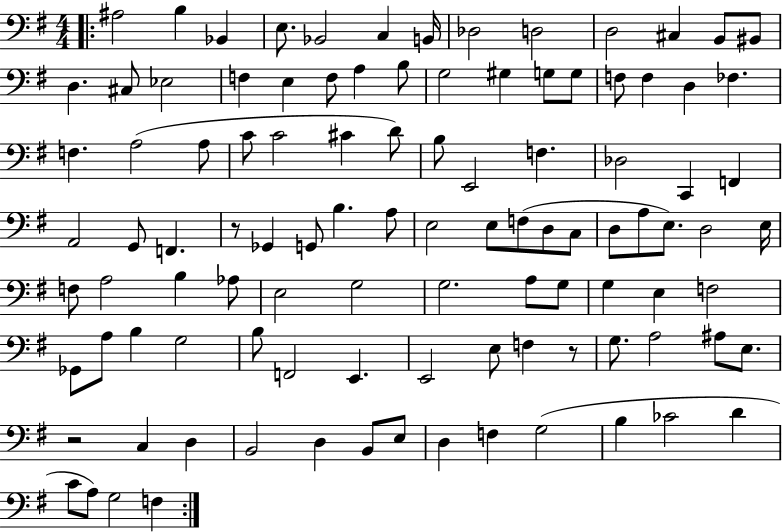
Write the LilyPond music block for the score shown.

{
  \clef bass
  \numericTimeSignature
  \time 4/4
  \key g \major
  \repeat volta 2 { \bar ".|:" ais2 b4 bes,4 | e8. bes,2 c4 b,16 | des2 d2 | d2 cis4 b,8 bis,8 | \break d4. cis8 ees2 | f4 e4 f8 a4 b8 | g2 gis4 g8 g8 | f8 f4 d4 fes4. | \break f4. a2( a8 | c'8 c'2 cis'4 d'8) | b8 e,2 f4. | des2 c,4 f,4 | \break a,2 g,8 f,4. | r8 ges,4 g,8 b4. a8 | e2 e8 f8( d8 c8 | d8 a8 e8.) d2 e16 | \break f8 a2 b4 aes8 | e2 g2 | g2. a8 g8 | g4 e4 f2 | \break ges,8 a8 b4 g2 | b8 f,2 e,4. | e,2 e8 f4 r8 | g8. a2 ais8 e8. | \break r2 c4 d4 | b,2 d4 b,8 e8 | d4 f4 g2( | b4 ces'2 d'4 | \break c'8 a8) g2 f4 | }
}